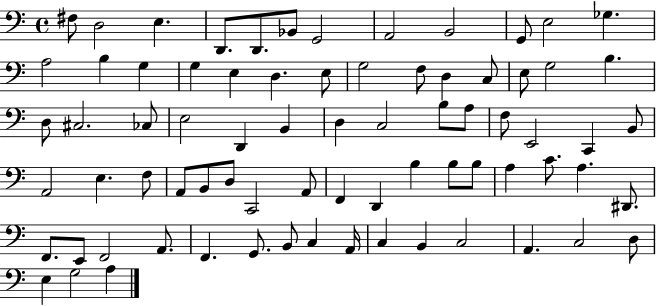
X:1
T:
M:C
L:1/8
K:C clef=bass
^F, D,4 E,3 | D,,3/2 D,,3/2 _B,, G,,4 | A,,4 B,,4 | G,, E,4 _G,3 |
A,4 B,2 G,2 | G,2 E,2 D,3 E, | G,4 F, D,2 C, | E, G,4 B,3 |
D, ^C,6 _C, | E,4 D,,2 B,,2 | D,2 C,4 B, A, | F, E,,4 C,,2 B,, |
A,,4 E,3 F, | A,, B,, D, C,,4 A,, | F,,2 D,,2 B,2 B, B, | A,2 C3/2 A,3 ^D,,3/2 |
F,,3/2 E,, F,,4 A,,3/2 | F,,3 G,,3/2 B,, C,2 A,,/2 | C,2 B,,2 C,4 | A,,3 C,4 D, |
E,2 G,4 A,2 |]